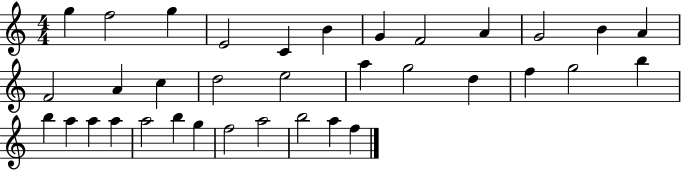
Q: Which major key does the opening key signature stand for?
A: C major